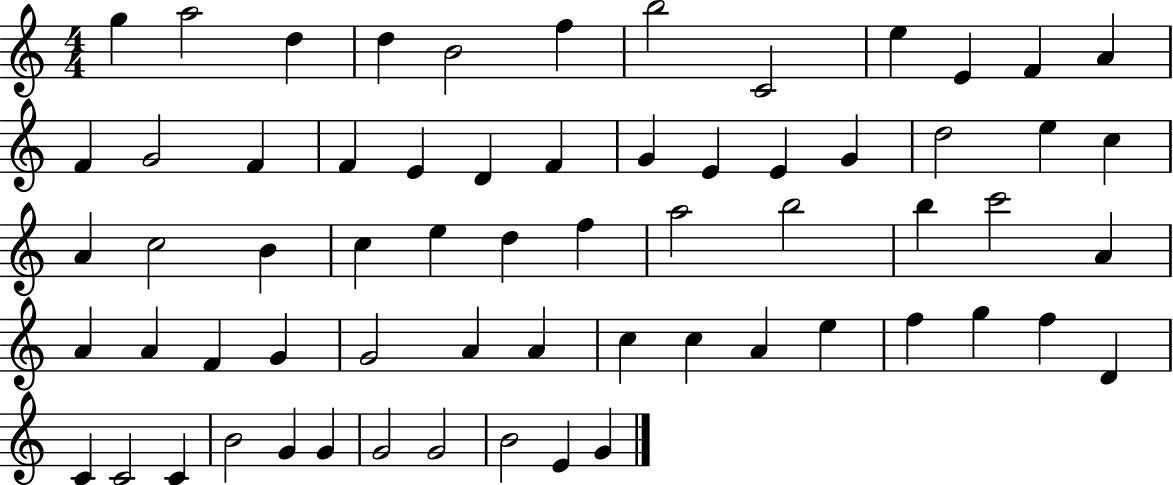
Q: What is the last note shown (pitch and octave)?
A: G4